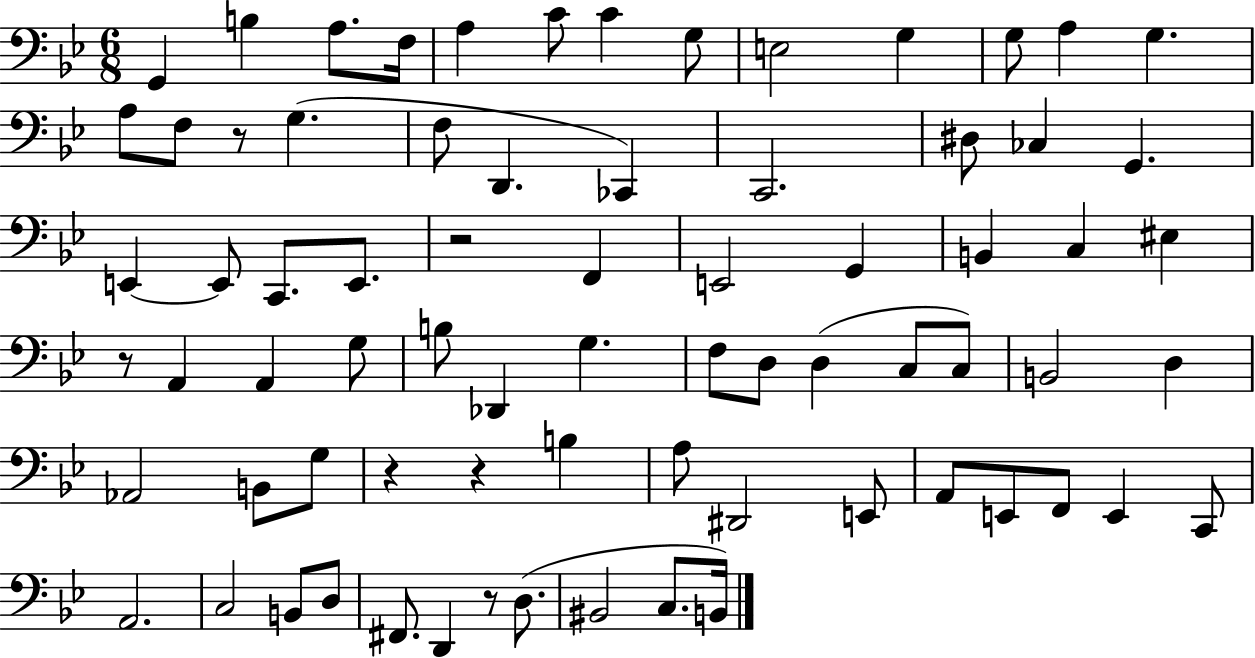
X:1
T:
M:6/8
L:1/8
K:Bb clef=bass
G,,2 =B,2 A,3/2 F,/2 | A,2 C C2 G, | =E,4 G,2 | G, A,2 G,3 |
A, F, z (G,3 | F, D,,3 _C,,2) | C,,6 | ^D, _C,2 G,,3 |
=E,,2- =E,, C,,3/2 =E,,3/2 | z4 F,,2 | =E,,4 G,,2 | =B,,2 C,2 ^E,2 |
z A,,2 A,,2 G, | =B, _D,,2 G,3 | F, D, (D,2 C, C,) | =B,,4 D,2 |
_A,,4 =B,, G, | z2 z2 =B,2 | A, ^D,,4 =E,, | A,, =E,, F,, =E,,2 C,, |
A,,6 | C,4 =B,, D, | ^F,,3/2 D,,2 z (D,3/2 | ^B,,4 C,3/2 =B,,/2) |]